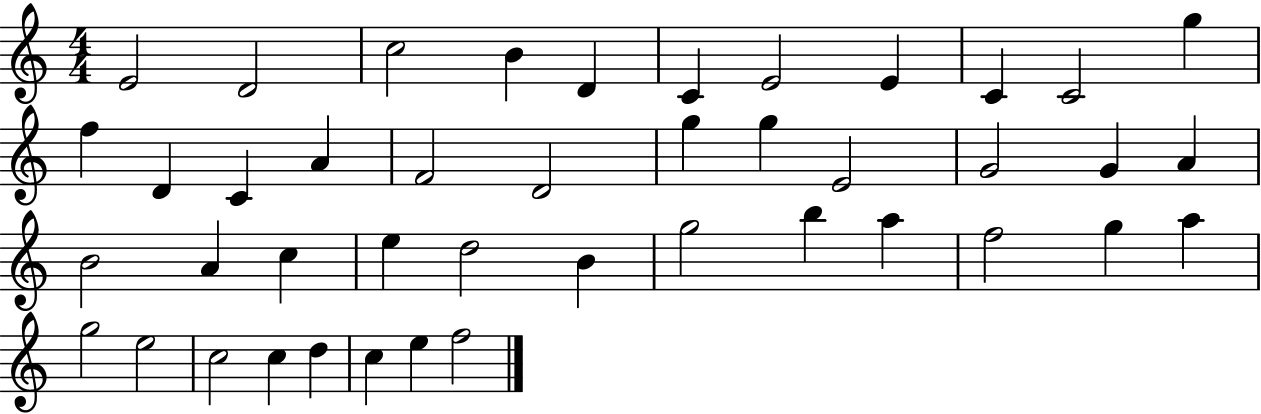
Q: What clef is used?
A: treble